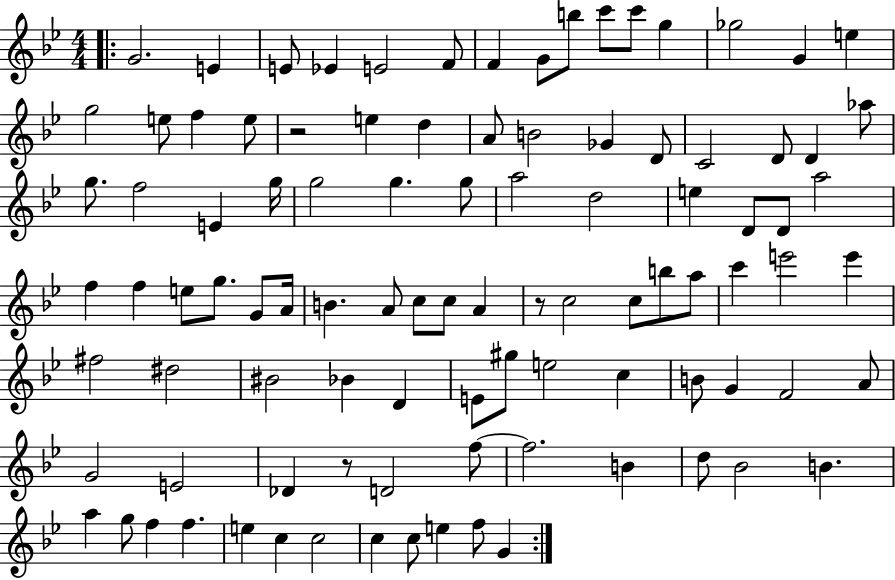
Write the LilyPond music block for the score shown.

{
  \clef treble
  \numericTimeSignature
  \time 4/4
  \key bes \major
  \repeat volta 2 { \bar ".|:" g'2. e'4 | e'8 ees'4 e'2 f'8 | f'4 g'8 b''8 c'''8 c'''8 g''4 | ges''2 g'4 e''4 | \break g''2 e''8 f''4 e''8 | r2 e''4 d''4 | a'8 b'2 ges'4 d'8 | c'2 d'8 d'4 aes''8 | \break g''8. f''2 e'4 g''16 | g''2 g''4. g''8 | a''2 d''2 | e''4 d'8 d'8 a''2 | \break f''4 f''4 e''8 g''8. g'8 a'16 | b'4. a'8 c''8 c''8 a'4 | r8 c''2 c''8 b''8 a''8 | c'''4 e'''2 e'''4 | \break fis''2 dis''2 | bis'2 bes'4 d'4 | e'8 gis''8 e''2 c''4 | b'8 g'4 f'2 a'8 | \break g'2 e'2 | des'4 r8 d'2 f''8~ | f''2. b'4 | d''8 bes'2 b'4. | \break a''4 g''8 f''4 f''4. | e''4 c''4 c''2 | c''4 c''8 e''4 f''8 g'4 | }
}